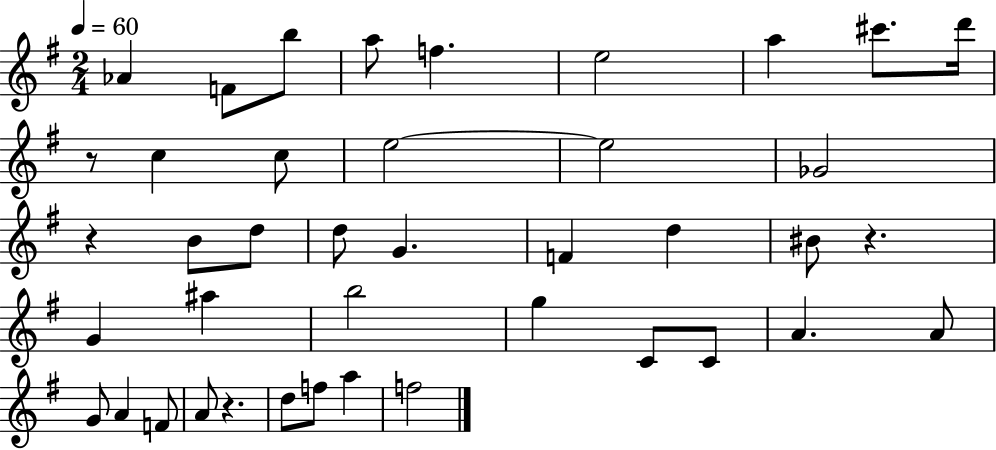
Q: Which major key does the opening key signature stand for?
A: G major